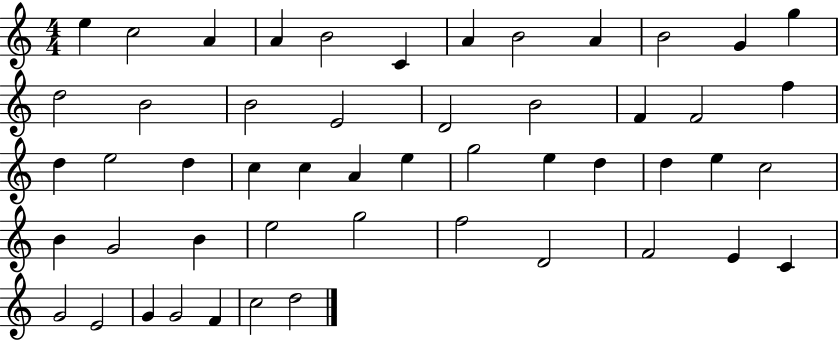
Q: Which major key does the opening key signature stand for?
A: C major